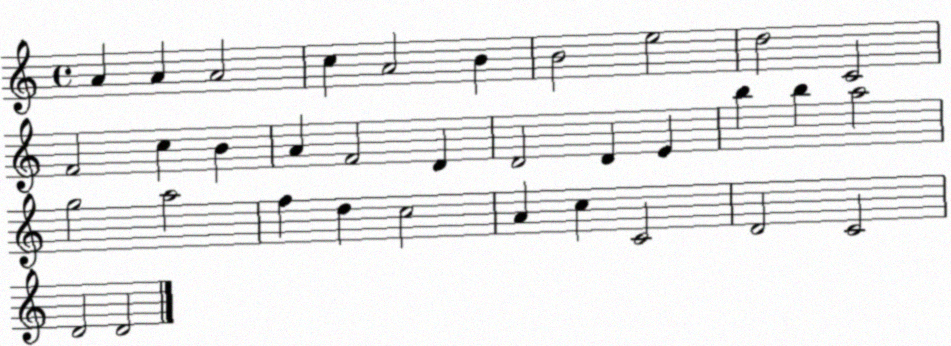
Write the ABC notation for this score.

X:1
T:
M:C
L:1/8
K:C
A2 A2 A4 | c2 A4 B2 | B4 e4 | d4 C4 |
F4 c2 B2 | A2 F4 D2 | D4 D2 E2 | b2 b2 a4 |
g4 a4 | f2 d2 c4 | A2 c2 C4 | D4 C4 |
D4 D4 |]